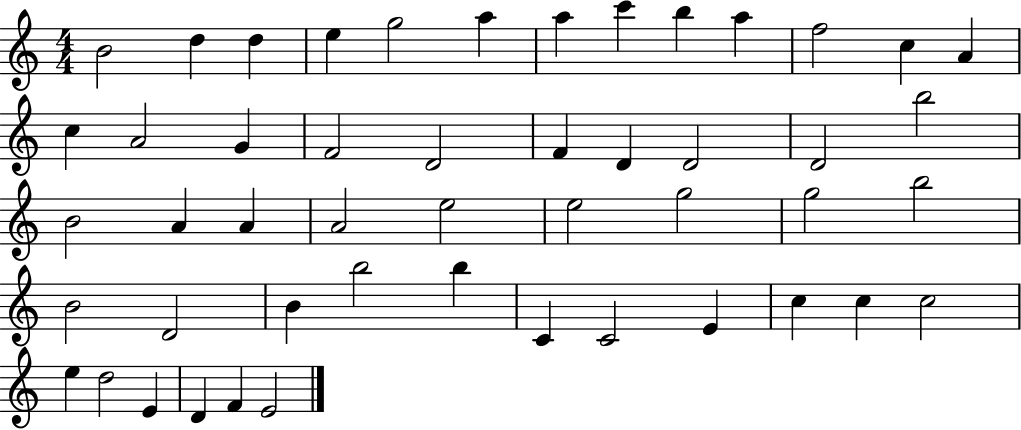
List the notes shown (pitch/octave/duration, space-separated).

B4/h D5/q D5/q E5/q G5/h A5/q A5/q C6/q B5/q A5/q F5/h C5/q A4/q C5/q A4/h G4/q F4/h D4/h F4/q D4/q D4/h D4/h B5/h B4/h A4/q A4/q A4/h E5/h E5/h G5/h G5/h B5/h B4/h D4/h B4/q B5/h B5/q C4/q C4/h E4/q C5/q C5/q C5/h E5/q D5/h E4/q D4/q F4/q E4/h